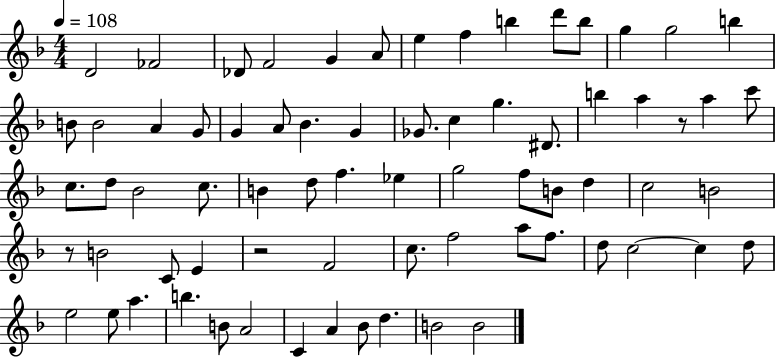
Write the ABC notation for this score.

X:1
T:
M:4/4
L:1/8
Q:1/4=108
K:F
D4 _F4 | _D F4 G2 A | e2 f2 =b2 d' =b | g2 g4 =b2 |
=B =B4 A2 G | G2 A B3 G2 | _G3/2 c2 =g3 ^D3/2 | =b2 a2 z a2 c' |
c3/2 d B4 c3/2 | =B2 d f3 _e2 | g4 f =B d2 | c4 =B4 |
z =B4 C E2 | z4 F4 | c3/2 f4 a f3/2 | d c4- c2 d |
e4 e a3 | =b3 =B A4 | C2 A2 B d3 | =B4 =B4 |]